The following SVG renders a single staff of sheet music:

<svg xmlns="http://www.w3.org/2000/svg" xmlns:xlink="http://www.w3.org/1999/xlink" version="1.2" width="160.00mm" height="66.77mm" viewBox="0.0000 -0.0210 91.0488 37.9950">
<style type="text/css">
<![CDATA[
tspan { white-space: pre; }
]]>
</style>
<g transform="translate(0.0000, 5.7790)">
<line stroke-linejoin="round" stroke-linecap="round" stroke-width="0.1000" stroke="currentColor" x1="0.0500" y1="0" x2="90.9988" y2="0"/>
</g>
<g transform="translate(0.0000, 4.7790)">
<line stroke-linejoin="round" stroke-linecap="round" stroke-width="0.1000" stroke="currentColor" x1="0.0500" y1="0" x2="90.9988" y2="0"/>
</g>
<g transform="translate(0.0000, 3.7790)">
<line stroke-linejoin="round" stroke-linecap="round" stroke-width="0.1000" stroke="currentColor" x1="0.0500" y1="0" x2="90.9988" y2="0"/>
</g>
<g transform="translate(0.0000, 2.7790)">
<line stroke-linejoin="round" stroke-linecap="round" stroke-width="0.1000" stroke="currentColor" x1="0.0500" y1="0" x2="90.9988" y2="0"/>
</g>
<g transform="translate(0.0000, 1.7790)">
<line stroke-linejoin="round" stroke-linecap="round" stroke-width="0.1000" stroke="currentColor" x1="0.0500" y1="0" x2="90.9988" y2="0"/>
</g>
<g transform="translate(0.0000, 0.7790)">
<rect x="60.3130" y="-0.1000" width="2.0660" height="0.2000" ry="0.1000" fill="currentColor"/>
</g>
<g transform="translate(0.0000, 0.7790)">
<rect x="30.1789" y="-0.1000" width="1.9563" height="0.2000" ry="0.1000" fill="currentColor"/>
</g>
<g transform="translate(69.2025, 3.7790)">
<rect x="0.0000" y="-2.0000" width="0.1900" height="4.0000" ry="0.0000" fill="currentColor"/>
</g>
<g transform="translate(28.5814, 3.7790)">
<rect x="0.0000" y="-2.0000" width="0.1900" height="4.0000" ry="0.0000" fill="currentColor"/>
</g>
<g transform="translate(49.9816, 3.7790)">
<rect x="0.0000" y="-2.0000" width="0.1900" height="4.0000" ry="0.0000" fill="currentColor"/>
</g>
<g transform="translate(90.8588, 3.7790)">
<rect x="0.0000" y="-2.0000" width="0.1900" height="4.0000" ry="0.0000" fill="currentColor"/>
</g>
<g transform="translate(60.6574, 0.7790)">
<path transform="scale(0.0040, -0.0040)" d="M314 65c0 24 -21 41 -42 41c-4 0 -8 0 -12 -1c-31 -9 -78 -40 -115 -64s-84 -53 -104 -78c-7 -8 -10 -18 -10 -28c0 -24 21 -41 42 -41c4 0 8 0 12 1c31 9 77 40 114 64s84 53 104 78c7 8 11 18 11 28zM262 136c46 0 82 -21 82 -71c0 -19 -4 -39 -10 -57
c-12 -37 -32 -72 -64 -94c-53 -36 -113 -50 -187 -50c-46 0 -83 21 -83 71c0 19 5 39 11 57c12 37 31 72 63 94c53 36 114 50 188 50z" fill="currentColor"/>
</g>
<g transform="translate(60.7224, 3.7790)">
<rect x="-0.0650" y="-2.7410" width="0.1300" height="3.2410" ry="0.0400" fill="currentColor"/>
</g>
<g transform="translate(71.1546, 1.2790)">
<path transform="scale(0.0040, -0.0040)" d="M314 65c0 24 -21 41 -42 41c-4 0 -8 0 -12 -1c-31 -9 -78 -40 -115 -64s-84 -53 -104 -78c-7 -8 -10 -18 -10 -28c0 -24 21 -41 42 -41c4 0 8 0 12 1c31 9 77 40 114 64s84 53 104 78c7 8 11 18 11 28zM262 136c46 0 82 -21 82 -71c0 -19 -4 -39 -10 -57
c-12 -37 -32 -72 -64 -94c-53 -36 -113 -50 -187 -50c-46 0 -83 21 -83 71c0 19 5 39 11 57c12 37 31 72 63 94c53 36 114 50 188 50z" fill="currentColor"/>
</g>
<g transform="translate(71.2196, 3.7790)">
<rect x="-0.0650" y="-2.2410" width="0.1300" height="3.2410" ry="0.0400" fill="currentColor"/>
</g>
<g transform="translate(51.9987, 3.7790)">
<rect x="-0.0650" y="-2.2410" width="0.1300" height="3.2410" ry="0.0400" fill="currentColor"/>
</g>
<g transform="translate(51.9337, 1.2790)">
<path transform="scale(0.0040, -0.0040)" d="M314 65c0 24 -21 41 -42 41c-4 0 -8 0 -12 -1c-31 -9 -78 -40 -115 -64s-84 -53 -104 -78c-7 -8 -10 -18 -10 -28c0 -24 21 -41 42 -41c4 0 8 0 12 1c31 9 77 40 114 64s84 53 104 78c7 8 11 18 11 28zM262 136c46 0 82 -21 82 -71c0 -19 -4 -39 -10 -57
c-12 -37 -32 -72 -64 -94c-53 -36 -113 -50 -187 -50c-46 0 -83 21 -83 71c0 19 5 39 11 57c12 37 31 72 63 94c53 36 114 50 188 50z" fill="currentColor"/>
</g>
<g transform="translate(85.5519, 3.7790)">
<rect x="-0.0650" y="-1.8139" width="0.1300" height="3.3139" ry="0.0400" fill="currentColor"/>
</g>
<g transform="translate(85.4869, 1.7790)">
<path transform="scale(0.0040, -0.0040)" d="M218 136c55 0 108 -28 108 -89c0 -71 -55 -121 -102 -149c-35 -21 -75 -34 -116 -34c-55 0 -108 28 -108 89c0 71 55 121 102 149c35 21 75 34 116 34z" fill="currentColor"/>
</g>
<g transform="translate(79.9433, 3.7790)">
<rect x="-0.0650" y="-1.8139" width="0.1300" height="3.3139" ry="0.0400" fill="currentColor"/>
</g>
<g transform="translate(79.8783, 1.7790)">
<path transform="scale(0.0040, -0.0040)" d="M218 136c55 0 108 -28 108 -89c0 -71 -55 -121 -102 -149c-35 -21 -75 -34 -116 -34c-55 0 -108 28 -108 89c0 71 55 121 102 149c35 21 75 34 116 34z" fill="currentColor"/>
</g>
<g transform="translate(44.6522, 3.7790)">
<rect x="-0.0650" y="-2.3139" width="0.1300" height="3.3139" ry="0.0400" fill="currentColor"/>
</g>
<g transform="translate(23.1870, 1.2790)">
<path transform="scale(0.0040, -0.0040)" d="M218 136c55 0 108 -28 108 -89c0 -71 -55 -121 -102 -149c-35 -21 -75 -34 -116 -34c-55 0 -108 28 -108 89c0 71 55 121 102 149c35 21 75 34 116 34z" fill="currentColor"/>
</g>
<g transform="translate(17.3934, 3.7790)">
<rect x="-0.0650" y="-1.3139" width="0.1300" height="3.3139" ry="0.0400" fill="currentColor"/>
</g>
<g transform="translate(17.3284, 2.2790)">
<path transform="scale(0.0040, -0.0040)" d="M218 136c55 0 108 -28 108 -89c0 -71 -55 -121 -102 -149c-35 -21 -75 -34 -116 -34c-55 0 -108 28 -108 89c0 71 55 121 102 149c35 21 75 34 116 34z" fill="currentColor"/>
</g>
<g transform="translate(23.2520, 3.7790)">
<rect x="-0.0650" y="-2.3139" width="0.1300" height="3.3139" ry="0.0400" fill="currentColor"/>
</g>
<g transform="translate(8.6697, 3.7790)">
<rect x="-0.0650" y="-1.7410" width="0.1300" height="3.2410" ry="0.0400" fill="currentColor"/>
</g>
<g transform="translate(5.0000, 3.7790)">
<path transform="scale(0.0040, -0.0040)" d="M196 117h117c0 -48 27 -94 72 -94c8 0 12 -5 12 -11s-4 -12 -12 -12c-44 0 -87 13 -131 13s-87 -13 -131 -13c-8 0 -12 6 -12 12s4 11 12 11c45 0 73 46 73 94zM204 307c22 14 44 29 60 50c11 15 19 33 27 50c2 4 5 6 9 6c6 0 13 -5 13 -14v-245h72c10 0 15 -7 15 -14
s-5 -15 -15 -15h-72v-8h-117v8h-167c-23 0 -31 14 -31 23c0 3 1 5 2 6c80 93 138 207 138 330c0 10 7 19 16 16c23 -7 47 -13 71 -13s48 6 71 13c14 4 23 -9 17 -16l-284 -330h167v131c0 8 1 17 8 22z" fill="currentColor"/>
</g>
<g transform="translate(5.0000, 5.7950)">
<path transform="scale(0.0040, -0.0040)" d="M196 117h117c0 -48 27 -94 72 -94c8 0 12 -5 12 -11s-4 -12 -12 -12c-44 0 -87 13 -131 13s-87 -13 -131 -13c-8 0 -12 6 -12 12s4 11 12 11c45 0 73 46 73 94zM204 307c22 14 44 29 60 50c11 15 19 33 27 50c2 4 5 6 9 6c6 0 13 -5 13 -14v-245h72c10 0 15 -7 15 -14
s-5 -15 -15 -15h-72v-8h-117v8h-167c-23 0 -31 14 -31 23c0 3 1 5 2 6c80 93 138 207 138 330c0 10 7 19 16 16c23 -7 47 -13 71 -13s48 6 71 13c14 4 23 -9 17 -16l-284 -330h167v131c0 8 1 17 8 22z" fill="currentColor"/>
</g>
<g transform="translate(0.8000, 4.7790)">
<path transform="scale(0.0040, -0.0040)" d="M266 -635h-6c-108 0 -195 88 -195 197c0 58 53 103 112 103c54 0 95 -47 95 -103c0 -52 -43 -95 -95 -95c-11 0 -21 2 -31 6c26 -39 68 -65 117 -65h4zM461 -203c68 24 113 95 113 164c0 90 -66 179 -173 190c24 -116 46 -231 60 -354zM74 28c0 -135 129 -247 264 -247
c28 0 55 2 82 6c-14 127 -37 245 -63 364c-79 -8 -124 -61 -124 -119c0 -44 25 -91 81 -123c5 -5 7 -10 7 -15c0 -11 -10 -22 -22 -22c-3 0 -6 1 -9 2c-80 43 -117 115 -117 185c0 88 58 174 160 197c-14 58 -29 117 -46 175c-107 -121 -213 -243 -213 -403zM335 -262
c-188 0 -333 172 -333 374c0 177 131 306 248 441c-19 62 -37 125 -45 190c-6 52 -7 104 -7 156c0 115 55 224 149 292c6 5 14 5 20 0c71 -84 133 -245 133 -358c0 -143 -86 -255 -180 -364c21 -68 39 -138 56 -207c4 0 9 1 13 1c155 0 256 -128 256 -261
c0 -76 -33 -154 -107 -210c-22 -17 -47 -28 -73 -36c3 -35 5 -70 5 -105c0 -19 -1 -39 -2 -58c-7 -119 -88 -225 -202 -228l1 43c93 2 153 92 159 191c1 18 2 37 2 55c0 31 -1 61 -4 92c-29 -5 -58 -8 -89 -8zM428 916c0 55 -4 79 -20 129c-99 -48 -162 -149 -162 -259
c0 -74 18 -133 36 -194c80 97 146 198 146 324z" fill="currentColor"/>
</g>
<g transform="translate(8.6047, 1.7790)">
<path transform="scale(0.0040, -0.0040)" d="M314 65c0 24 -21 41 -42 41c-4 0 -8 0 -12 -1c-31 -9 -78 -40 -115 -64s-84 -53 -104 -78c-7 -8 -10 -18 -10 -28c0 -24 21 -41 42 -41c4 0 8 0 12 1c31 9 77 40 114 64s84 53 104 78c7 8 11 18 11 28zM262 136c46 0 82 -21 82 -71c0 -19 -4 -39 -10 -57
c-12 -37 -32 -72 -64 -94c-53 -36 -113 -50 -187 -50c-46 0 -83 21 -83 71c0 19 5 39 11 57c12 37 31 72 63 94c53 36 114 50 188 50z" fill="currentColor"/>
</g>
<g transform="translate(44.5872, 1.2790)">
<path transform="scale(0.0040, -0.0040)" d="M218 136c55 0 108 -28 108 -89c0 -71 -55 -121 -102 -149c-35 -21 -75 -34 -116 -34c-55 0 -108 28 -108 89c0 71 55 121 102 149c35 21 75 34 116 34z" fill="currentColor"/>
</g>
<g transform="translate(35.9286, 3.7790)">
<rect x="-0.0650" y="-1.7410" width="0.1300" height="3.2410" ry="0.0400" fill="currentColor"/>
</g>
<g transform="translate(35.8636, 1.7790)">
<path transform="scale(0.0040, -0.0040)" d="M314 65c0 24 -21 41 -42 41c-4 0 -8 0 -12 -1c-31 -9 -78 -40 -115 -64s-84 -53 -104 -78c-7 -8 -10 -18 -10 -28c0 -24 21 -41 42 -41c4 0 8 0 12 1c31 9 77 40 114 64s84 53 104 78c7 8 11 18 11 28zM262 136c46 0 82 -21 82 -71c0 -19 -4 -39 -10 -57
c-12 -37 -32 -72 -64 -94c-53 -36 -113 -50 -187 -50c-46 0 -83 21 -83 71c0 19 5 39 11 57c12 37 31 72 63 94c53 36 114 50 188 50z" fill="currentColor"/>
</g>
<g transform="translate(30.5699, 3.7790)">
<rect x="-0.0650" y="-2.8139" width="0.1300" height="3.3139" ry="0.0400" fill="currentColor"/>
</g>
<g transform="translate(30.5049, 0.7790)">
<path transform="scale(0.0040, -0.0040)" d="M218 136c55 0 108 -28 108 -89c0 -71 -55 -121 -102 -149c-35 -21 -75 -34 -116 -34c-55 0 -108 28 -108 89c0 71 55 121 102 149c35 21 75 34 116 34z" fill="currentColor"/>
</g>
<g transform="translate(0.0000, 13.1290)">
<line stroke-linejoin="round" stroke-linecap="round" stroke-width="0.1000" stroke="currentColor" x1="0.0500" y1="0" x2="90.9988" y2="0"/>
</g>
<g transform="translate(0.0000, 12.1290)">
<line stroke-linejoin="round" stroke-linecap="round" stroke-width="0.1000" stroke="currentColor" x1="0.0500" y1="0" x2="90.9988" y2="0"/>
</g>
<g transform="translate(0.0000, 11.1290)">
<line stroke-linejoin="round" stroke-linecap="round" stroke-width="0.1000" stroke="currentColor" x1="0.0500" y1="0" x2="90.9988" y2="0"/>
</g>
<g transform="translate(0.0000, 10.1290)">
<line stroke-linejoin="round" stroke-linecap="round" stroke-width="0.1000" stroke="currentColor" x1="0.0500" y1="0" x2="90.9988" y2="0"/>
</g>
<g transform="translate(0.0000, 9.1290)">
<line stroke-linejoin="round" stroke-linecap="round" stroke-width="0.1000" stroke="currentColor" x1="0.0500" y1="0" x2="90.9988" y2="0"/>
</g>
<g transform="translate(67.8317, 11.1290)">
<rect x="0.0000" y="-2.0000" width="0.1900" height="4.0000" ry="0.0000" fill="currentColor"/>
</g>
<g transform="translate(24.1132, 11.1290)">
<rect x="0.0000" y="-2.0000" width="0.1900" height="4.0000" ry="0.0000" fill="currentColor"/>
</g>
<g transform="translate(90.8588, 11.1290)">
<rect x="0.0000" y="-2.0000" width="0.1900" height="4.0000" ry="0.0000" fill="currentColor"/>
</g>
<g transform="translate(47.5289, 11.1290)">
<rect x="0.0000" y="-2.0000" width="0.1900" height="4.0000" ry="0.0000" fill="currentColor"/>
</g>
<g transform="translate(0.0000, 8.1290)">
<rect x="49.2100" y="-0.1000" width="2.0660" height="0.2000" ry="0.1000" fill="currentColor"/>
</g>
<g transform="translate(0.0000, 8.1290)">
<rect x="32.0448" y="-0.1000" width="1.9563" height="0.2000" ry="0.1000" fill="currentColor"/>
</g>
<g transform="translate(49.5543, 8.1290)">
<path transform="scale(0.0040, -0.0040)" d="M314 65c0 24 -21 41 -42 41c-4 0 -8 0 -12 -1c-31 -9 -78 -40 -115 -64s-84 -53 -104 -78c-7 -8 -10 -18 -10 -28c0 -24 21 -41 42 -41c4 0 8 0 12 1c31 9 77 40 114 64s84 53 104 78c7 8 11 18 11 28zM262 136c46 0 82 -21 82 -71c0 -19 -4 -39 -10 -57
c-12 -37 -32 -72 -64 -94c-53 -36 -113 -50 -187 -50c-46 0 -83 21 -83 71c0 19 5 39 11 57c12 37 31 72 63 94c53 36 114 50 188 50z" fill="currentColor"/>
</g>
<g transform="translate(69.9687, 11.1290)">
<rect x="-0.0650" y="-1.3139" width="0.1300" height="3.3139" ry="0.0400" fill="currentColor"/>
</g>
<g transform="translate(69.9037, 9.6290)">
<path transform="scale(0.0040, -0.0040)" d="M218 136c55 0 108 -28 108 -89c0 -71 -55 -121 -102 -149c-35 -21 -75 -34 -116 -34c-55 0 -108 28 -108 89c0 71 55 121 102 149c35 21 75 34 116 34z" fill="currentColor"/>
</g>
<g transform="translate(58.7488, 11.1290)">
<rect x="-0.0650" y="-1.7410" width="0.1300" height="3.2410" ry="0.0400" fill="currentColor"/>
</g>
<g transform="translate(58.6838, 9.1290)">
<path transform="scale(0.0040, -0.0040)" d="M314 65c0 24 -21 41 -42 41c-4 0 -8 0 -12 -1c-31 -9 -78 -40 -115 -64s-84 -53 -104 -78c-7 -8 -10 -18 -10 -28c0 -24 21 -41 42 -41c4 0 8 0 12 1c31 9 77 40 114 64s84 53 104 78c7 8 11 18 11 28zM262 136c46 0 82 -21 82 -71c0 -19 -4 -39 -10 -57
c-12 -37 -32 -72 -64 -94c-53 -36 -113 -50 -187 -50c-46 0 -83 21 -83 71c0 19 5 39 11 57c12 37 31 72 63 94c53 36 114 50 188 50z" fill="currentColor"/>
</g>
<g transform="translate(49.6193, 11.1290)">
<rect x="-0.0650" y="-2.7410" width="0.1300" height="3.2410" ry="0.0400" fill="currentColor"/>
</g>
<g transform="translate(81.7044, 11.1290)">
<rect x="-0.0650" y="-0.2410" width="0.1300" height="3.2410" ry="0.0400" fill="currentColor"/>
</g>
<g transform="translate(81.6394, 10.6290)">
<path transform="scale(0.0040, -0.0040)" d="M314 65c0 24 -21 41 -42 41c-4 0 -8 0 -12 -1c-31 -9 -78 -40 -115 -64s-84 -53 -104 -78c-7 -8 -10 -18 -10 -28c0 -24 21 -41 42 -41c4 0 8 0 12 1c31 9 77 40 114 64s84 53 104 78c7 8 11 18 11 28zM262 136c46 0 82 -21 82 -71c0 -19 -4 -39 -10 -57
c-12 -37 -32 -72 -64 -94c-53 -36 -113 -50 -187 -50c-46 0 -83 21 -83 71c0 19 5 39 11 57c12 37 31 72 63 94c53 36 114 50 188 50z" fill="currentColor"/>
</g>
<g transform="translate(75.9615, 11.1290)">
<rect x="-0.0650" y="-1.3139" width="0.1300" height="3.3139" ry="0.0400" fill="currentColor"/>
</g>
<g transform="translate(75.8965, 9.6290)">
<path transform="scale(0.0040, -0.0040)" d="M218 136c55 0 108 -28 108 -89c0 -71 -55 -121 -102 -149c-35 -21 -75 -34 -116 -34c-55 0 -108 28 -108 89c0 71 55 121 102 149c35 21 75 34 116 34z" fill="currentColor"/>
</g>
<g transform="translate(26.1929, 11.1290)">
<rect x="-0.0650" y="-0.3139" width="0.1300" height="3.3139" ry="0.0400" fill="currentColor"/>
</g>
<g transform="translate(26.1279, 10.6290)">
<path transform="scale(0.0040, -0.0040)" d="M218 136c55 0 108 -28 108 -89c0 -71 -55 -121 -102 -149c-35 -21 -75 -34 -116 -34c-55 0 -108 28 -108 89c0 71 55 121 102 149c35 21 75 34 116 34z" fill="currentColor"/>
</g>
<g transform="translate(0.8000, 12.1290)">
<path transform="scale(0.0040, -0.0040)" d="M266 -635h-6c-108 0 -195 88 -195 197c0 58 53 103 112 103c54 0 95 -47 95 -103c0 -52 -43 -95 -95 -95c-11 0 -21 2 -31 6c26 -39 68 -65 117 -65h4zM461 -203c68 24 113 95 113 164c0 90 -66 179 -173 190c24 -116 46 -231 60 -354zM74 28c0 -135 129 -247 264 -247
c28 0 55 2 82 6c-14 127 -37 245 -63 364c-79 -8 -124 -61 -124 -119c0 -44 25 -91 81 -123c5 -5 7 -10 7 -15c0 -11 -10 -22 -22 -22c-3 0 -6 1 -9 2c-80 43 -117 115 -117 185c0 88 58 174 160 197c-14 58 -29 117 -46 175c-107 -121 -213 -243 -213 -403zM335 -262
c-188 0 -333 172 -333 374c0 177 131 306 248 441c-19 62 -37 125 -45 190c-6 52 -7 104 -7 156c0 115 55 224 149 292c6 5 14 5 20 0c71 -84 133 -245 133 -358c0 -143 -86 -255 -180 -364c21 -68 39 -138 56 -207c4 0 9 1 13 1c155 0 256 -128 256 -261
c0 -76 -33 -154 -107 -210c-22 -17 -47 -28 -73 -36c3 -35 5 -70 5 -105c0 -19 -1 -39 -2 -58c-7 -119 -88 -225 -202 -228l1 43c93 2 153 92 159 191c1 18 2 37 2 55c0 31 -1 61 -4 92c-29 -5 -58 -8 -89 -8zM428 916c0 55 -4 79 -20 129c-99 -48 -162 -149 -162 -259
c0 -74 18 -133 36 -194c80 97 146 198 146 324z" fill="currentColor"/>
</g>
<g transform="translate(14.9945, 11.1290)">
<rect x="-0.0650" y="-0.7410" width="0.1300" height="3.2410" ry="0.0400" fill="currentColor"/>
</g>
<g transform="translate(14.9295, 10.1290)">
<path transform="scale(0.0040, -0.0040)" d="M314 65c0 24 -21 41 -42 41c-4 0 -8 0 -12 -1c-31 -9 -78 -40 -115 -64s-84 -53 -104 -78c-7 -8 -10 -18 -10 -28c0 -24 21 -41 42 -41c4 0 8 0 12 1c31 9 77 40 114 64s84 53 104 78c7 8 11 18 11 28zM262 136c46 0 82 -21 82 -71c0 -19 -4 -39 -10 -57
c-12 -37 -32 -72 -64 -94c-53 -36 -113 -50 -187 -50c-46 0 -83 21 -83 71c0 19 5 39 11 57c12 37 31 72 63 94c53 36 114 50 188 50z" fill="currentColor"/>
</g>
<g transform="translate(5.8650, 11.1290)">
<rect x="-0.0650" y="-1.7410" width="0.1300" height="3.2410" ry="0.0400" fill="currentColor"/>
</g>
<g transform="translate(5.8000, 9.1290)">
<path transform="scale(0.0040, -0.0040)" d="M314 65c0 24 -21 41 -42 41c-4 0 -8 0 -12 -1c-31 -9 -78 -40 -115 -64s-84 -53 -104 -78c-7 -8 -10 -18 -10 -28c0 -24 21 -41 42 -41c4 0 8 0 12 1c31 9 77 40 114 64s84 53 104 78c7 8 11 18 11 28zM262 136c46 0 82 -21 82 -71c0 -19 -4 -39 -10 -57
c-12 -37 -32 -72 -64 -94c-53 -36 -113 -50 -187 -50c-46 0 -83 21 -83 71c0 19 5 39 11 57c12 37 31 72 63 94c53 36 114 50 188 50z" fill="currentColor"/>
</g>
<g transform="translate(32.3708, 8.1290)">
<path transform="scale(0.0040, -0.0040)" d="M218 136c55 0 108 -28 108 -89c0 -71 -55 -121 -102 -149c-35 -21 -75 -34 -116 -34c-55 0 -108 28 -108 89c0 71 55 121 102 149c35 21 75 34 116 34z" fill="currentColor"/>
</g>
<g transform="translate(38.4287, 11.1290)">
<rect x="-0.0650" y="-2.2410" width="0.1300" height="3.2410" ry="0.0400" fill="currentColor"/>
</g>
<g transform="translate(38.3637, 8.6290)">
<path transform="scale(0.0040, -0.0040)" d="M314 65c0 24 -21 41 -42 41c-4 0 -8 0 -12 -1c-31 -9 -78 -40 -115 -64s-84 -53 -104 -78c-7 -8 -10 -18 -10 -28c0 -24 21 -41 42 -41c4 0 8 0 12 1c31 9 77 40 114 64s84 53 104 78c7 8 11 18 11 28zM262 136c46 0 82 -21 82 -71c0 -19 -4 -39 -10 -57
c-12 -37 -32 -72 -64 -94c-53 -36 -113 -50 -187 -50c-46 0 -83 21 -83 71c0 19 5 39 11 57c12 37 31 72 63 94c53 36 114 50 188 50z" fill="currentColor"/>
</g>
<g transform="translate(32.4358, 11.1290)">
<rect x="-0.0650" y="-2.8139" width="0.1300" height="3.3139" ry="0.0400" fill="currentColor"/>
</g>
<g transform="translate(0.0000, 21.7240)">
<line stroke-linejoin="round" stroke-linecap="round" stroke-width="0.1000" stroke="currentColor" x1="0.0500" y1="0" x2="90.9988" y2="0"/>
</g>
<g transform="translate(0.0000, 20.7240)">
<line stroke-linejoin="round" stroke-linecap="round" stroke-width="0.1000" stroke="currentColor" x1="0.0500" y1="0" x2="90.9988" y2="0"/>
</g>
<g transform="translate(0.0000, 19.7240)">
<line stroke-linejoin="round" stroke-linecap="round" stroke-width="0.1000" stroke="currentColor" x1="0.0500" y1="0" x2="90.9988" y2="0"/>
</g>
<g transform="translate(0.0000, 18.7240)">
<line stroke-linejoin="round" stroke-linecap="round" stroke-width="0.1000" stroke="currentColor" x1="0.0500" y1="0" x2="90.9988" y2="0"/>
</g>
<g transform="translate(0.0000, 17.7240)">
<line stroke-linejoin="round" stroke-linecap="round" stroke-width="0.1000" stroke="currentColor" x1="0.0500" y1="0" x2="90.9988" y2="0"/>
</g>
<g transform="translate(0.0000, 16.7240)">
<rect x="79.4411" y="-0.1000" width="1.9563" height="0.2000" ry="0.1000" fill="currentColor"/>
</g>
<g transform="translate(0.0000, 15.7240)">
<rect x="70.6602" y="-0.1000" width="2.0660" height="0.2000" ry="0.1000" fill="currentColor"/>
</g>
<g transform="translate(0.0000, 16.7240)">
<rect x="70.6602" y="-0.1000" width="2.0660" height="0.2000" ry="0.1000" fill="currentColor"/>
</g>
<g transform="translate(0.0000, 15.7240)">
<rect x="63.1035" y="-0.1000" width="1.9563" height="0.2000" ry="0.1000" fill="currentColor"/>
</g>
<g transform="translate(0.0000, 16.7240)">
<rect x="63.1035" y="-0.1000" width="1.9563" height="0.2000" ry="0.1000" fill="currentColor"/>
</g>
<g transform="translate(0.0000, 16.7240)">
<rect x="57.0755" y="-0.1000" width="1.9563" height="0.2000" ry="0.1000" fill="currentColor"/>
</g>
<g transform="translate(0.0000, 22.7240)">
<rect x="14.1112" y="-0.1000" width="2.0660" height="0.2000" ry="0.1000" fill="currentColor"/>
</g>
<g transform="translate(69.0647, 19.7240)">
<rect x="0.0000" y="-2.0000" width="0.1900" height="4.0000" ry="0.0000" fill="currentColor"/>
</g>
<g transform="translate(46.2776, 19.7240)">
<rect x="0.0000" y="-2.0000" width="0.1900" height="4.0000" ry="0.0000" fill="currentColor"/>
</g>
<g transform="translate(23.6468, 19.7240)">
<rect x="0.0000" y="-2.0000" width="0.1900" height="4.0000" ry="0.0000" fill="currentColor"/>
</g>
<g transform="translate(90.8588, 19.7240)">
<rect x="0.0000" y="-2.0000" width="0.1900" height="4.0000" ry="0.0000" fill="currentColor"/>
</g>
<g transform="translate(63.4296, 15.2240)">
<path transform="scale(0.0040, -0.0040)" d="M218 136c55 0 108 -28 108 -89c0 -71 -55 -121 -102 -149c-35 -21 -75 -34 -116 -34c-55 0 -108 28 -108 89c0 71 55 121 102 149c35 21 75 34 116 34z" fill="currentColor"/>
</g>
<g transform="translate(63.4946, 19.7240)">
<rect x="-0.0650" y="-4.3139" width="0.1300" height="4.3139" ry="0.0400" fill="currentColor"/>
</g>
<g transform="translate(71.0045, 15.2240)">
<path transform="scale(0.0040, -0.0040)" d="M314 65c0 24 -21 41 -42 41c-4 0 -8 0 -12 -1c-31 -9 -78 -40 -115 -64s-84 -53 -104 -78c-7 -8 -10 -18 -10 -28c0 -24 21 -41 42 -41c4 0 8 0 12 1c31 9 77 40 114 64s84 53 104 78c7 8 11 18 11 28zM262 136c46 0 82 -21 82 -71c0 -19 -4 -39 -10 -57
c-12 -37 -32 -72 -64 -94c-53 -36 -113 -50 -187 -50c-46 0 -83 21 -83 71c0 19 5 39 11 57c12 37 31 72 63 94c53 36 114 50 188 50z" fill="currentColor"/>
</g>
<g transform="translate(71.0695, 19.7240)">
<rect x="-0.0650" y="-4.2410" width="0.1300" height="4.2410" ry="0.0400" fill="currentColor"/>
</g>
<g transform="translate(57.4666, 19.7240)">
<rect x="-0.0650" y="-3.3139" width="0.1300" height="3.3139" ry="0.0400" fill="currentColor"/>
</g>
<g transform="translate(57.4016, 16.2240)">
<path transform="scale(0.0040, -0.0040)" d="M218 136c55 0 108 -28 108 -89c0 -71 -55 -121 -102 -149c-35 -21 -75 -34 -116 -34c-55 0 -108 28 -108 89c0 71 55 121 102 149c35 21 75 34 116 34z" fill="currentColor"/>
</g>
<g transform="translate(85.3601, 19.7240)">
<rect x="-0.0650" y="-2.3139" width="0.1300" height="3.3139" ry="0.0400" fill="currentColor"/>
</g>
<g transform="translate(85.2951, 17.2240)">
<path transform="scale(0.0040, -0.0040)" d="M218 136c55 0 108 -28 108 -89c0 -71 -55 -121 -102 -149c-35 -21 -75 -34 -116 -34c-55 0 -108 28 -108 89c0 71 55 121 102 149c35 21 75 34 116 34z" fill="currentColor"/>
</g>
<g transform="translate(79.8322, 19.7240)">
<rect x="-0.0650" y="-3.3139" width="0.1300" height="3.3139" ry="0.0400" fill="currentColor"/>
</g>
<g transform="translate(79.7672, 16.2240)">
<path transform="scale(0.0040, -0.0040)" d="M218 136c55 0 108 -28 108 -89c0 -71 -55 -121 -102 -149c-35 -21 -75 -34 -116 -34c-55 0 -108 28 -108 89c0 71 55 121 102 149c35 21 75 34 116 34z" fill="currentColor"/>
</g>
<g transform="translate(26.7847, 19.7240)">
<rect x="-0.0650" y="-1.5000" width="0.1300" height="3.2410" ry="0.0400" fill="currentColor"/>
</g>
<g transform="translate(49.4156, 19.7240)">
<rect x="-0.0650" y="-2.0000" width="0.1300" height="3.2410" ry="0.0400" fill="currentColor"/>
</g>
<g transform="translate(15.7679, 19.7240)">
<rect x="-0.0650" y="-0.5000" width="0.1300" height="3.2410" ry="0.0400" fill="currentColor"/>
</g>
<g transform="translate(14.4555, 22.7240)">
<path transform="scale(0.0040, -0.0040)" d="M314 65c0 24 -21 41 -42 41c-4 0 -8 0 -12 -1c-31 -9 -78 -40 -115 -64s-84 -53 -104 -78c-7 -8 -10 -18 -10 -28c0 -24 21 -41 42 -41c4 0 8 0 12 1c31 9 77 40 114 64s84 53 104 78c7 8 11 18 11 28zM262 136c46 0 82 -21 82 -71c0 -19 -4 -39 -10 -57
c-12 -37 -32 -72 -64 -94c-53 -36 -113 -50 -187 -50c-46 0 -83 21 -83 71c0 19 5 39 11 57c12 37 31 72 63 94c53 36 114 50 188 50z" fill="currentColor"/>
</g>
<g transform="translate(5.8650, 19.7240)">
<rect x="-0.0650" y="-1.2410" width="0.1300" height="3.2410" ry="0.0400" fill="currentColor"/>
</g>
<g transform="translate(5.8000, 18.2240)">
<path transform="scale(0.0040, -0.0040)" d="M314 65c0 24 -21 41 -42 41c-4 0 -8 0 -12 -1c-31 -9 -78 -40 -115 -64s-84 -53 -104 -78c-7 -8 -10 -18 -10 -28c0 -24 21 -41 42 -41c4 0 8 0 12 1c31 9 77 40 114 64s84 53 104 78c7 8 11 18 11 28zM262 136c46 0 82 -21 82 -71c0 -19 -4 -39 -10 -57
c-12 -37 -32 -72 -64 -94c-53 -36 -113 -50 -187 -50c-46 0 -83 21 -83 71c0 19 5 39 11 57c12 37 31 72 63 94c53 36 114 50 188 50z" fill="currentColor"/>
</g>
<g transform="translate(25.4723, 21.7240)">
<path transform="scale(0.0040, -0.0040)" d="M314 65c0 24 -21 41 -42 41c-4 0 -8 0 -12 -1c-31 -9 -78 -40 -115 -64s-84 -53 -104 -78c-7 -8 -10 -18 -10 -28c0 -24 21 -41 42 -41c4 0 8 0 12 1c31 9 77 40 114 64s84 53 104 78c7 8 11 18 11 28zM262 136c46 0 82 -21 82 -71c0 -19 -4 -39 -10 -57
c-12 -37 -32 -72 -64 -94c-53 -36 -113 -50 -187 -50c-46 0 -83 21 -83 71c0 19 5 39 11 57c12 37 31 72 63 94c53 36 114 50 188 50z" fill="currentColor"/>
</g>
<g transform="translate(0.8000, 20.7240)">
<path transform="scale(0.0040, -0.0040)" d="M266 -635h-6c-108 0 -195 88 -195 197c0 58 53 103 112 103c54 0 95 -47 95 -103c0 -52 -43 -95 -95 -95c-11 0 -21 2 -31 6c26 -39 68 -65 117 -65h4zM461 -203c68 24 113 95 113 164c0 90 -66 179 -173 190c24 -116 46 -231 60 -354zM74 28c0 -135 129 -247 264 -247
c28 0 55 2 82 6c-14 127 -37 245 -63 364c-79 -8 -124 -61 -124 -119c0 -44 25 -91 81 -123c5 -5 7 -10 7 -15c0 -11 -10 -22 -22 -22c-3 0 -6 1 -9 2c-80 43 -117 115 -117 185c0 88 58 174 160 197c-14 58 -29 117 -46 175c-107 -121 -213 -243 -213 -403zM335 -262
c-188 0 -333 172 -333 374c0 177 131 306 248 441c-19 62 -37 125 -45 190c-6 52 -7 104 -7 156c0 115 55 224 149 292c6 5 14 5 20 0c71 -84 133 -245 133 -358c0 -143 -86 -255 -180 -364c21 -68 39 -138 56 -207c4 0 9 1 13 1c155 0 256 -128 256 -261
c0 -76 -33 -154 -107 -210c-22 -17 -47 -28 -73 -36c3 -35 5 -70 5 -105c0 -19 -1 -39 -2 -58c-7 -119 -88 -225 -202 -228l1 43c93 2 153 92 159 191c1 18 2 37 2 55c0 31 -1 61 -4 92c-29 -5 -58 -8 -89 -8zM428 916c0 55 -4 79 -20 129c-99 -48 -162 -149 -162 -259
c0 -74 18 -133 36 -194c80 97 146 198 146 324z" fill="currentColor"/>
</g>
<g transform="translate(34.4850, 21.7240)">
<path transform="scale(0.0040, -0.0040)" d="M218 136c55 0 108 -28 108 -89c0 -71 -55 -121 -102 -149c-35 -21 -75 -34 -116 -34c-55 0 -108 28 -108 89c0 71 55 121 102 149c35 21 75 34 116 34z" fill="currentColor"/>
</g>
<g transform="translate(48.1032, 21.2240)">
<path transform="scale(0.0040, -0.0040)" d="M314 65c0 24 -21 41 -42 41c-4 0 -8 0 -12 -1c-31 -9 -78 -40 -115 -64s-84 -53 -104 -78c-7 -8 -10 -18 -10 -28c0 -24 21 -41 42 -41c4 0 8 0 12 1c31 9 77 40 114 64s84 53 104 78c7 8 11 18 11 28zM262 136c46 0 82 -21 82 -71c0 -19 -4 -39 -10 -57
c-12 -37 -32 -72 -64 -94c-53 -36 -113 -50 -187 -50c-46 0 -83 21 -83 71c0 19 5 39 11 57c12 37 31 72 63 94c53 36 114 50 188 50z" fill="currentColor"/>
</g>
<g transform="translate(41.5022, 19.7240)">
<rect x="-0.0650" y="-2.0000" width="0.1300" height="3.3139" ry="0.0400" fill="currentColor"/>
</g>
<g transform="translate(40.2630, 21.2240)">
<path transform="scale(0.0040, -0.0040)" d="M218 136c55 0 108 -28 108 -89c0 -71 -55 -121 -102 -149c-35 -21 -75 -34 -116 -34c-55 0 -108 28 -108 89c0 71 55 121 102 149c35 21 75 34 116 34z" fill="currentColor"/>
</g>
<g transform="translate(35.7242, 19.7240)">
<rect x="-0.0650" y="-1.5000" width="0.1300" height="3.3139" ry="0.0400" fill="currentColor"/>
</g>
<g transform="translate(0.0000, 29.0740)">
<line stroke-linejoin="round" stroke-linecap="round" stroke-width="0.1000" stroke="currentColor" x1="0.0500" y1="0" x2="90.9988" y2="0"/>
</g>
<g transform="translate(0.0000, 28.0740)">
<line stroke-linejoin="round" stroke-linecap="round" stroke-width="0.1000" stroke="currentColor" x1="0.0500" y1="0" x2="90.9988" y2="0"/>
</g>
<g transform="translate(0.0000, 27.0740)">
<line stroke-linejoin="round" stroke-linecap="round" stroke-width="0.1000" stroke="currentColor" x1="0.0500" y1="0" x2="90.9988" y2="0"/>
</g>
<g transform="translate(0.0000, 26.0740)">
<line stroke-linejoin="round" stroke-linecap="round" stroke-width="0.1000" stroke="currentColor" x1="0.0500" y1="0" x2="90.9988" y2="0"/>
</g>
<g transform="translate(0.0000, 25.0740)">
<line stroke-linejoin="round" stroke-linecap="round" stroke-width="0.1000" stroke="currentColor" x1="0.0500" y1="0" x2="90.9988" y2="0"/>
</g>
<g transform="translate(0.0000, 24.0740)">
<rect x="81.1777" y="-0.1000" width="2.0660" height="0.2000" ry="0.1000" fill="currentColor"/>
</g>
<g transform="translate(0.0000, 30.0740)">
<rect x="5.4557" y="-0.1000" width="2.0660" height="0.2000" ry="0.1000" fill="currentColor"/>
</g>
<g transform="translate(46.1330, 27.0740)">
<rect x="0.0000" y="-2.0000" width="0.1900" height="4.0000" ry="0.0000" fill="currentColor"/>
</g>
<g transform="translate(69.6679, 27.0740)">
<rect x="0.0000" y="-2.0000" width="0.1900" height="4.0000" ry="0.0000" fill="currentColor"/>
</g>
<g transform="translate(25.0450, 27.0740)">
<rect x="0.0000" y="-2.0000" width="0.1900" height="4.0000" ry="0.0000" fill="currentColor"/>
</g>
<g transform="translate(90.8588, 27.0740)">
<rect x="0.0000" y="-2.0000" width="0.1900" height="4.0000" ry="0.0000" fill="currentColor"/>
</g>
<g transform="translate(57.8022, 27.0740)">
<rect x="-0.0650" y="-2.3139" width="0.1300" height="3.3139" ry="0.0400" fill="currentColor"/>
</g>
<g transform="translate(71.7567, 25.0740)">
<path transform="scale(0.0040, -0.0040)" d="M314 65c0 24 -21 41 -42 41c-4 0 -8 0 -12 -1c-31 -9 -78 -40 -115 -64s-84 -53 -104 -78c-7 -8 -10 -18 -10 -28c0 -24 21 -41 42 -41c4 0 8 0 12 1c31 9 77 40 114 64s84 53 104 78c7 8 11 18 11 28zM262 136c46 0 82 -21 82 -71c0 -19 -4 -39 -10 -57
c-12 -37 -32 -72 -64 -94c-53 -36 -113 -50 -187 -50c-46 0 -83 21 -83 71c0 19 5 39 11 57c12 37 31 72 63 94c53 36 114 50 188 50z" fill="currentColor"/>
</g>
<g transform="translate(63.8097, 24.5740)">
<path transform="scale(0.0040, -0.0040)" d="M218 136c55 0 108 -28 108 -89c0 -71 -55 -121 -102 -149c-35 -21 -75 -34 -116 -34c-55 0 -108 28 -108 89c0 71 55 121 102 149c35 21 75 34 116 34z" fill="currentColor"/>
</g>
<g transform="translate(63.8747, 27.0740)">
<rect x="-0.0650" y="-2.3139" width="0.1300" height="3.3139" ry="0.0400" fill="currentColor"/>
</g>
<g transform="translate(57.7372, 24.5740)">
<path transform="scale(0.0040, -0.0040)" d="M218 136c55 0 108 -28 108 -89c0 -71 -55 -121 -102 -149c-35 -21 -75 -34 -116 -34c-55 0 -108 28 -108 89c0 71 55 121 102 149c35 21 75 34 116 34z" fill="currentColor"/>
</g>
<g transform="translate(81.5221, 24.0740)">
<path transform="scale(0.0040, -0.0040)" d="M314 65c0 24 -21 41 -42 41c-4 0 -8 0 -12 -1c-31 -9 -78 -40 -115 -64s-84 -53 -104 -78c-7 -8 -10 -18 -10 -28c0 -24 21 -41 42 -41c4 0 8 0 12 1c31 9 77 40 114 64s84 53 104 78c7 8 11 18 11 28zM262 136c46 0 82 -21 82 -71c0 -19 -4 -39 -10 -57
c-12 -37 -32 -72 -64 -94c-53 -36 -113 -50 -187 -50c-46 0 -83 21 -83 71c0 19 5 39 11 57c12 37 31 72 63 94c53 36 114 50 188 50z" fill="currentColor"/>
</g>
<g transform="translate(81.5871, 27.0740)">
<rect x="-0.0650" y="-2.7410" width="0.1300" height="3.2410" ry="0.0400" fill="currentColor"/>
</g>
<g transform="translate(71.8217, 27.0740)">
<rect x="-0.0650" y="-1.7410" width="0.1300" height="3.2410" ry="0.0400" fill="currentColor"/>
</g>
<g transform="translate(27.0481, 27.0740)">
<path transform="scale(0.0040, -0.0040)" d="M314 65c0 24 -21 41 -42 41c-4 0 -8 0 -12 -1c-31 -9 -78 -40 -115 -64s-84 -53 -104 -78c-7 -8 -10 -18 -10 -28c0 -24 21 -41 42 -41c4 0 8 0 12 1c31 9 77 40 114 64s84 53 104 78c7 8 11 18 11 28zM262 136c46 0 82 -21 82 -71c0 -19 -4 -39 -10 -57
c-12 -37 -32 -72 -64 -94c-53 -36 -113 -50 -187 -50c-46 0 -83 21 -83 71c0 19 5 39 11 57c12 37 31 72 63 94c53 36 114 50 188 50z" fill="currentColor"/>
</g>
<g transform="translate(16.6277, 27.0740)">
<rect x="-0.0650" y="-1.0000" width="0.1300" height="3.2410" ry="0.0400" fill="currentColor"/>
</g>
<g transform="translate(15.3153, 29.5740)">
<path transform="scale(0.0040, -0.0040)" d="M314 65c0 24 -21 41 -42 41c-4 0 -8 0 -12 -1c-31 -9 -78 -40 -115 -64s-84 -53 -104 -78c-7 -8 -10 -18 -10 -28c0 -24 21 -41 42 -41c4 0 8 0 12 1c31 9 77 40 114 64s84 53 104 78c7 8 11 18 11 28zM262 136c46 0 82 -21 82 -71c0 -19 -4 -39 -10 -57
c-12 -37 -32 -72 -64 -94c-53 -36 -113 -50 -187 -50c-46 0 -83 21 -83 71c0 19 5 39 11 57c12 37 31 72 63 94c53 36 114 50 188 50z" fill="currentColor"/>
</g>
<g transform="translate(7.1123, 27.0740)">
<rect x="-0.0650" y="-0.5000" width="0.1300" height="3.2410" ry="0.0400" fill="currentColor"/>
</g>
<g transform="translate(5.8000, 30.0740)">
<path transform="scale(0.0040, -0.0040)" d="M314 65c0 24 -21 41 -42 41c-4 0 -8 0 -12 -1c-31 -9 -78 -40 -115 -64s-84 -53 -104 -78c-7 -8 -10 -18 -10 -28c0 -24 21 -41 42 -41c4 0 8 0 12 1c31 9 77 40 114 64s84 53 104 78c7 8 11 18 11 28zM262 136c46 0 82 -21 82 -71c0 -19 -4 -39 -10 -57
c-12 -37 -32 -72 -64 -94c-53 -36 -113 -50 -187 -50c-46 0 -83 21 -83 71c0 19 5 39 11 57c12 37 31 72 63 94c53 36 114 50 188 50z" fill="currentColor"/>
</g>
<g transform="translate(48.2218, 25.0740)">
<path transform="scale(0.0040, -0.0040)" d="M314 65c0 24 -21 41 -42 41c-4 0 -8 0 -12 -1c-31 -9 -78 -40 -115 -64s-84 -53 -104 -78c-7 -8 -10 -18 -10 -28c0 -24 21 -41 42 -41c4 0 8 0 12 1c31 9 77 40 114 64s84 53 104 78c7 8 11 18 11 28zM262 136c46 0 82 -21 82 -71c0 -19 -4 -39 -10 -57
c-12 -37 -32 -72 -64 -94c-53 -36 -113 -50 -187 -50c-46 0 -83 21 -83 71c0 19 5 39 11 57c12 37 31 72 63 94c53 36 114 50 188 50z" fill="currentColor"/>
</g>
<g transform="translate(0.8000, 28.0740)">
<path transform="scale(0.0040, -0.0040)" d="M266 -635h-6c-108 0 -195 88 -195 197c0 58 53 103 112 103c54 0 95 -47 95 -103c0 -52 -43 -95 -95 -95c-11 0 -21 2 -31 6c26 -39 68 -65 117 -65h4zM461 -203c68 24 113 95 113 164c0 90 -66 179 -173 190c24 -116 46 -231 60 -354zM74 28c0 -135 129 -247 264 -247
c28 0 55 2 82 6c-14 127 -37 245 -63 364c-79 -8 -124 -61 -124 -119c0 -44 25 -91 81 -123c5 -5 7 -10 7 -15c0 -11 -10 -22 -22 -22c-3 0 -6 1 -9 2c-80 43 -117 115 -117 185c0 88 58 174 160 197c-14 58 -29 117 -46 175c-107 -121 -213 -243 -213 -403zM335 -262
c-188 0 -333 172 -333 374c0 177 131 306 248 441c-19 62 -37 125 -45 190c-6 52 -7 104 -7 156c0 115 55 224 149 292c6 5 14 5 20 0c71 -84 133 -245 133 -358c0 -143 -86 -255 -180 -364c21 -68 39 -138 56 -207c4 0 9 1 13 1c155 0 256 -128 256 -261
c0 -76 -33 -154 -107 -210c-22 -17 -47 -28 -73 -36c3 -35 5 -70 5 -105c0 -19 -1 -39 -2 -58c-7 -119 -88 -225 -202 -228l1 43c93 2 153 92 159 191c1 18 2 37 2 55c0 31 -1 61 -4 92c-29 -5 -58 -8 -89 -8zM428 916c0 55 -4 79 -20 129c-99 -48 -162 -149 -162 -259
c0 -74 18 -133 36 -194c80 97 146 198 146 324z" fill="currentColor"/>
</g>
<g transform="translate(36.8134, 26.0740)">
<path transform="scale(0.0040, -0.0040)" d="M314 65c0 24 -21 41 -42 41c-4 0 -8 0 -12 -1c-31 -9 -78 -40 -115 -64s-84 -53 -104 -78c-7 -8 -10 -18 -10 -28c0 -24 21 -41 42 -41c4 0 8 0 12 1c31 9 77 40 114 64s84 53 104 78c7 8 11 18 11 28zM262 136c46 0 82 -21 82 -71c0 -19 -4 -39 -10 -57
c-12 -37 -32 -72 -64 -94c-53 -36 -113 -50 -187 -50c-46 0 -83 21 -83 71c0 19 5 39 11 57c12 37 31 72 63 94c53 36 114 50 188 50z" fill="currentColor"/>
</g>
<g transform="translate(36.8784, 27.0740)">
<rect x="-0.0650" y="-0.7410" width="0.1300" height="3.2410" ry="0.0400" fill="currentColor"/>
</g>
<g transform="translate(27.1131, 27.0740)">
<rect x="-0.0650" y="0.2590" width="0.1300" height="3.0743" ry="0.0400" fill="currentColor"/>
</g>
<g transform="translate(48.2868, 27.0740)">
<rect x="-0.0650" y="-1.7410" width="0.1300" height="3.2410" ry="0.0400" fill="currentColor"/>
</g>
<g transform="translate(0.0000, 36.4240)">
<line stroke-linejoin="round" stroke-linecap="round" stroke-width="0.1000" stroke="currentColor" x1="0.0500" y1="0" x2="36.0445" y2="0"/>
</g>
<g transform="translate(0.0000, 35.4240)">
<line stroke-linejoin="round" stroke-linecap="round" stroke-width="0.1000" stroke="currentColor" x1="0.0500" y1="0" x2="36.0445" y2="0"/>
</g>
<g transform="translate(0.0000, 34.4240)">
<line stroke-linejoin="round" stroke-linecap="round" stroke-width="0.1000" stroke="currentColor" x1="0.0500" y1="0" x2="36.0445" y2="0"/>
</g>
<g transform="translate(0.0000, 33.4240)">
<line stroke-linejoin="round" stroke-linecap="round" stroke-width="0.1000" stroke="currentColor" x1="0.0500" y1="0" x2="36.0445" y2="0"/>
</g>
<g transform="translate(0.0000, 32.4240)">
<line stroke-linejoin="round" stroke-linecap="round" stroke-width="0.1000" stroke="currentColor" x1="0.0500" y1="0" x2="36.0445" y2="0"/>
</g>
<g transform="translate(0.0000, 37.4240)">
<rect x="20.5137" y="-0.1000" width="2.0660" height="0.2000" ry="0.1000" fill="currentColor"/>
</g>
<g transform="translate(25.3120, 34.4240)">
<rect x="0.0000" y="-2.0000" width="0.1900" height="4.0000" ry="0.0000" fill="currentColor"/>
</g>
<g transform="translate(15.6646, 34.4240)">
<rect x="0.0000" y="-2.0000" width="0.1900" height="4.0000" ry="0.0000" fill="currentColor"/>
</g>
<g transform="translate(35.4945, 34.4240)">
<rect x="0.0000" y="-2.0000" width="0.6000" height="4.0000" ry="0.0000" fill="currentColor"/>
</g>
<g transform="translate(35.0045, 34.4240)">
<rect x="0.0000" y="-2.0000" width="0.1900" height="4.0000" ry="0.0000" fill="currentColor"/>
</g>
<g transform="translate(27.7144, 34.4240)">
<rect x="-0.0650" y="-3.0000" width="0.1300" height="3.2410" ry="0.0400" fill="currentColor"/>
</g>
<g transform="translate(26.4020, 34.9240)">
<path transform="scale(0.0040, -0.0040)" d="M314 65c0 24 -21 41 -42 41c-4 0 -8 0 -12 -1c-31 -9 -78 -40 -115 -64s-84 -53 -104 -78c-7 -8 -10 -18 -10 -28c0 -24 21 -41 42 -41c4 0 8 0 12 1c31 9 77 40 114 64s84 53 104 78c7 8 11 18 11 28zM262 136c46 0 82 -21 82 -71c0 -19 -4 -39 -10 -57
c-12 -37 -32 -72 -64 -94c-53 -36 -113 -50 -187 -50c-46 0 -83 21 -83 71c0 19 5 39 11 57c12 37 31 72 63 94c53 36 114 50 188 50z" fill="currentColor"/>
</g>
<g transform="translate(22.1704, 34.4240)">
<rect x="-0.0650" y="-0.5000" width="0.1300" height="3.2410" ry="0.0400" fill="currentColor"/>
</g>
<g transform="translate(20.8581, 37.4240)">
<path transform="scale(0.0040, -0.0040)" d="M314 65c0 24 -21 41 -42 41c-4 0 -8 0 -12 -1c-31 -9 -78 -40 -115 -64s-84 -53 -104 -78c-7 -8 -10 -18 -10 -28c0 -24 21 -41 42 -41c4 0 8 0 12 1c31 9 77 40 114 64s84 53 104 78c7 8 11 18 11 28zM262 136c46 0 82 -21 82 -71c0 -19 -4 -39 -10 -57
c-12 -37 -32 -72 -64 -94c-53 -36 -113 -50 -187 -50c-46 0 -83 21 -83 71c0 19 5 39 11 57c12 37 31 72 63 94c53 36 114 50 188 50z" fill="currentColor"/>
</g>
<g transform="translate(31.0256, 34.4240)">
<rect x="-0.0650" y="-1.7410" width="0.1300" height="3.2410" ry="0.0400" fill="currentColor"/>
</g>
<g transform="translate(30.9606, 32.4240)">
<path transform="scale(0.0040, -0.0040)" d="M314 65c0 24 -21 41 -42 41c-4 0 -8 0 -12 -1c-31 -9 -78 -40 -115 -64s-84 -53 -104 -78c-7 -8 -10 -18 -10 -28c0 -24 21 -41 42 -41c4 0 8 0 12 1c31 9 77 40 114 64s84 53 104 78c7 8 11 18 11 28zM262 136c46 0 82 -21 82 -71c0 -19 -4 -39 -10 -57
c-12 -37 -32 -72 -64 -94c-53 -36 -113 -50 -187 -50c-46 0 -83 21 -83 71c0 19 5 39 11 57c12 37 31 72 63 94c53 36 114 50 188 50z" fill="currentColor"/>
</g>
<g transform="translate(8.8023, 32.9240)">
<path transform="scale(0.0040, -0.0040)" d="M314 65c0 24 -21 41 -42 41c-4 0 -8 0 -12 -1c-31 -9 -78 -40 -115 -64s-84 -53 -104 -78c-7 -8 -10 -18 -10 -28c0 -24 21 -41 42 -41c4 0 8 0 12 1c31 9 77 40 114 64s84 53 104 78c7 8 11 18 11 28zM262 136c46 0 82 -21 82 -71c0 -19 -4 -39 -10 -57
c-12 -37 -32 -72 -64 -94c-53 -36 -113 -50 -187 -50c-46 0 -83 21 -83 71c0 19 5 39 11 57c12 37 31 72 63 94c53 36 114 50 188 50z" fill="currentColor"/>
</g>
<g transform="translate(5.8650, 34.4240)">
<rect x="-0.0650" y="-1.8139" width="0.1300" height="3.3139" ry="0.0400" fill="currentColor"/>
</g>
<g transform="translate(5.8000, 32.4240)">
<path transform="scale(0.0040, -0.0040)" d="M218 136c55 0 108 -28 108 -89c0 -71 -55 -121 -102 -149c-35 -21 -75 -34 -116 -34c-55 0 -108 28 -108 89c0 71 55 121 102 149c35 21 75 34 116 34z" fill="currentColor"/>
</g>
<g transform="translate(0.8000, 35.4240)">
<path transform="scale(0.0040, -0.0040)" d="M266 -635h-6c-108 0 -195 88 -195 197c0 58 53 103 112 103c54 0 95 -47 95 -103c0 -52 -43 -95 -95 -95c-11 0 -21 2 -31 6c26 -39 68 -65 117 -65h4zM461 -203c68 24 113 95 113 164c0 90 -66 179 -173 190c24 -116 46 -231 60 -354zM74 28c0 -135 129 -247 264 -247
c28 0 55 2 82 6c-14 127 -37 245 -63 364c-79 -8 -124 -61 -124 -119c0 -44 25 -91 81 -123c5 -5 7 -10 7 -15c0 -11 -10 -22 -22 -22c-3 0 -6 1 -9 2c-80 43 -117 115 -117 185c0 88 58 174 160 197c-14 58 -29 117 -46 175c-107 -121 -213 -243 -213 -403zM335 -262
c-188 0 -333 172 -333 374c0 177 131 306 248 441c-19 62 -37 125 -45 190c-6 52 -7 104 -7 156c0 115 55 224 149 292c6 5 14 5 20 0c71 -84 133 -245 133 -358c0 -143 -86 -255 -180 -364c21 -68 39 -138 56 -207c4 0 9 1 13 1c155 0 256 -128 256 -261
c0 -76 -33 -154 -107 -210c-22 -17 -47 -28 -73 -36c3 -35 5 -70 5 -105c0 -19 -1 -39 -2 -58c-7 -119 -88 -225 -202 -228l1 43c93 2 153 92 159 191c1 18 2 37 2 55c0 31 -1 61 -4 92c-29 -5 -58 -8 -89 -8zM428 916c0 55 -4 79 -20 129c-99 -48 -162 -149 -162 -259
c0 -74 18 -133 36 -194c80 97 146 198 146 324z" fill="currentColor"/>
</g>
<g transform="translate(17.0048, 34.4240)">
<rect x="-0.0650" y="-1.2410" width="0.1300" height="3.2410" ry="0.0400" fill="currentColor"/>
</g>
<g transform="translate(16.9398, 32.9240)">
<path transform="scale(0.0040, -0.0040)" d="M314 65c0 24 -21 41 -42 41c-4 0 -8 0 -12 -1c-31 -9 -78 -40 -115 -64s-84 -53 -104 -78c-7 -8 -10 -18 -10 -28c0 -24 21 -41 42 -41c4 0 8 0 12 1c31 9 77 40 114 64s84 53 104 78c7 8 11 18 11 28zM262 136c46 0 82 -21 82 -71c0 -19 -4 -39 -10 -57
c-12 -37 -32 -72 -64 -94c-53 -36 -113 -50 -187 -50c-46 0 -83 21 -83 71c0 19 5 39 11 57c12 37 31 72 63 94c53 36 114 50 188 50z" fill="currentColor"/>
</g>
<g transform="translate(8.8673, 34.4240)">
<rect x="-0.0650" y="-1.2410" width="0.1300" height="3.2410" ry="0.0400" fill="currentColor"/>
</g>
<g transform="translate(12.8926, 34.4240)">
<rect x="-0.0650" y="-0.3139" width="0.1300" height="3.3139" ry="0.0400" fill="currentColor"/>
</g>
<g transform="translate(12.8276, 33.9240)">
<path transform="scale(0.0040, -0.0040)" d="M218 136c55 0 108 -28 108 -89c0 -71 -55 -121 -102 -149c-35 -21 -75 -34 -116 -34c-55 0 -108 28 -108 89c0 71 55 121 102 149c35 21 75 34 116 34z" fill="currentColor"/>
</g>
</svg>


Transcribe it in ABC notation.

X:1
T:
M:4/4
L:1/8
K:C
f4 e2 g2 | a2 f4 g2 | g4 a4 | g4 f2 f2 |
f4 d4 | c2 a2 g4 | a4 f4 | e2 e2 c4 |
e4 C4 | E4 E2 F2 | F4 b2 d'2 | d'4 b2 g2 |
C4 D4 | B4 d4 | f4 g2 g2 | f4 a4 |
f2 e4 c2 | e4 C4 | A4 f4 |]